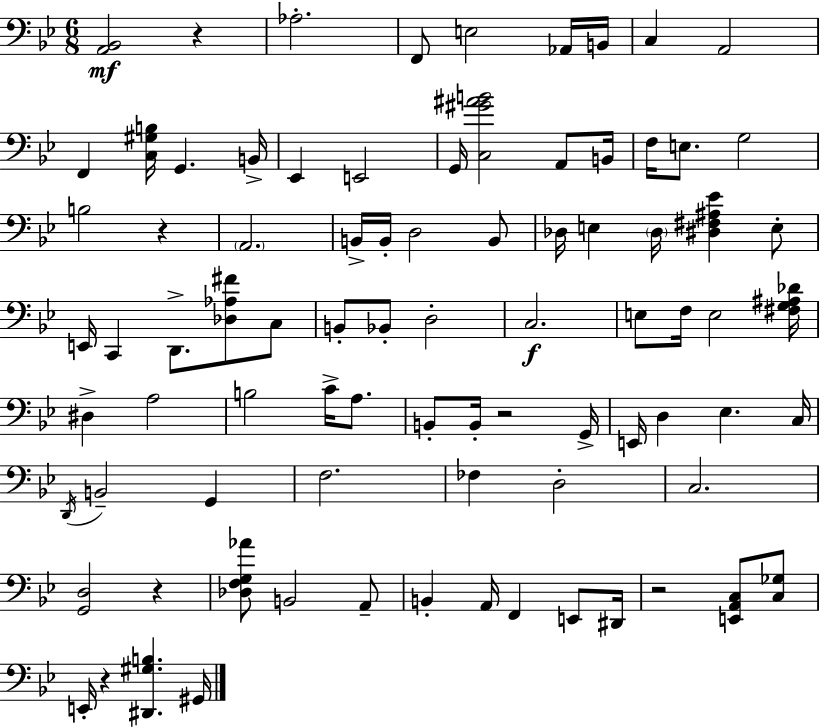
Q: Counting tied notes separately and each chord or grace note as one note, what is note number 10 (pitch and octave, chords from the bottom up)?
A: [C3,G#3,B3]